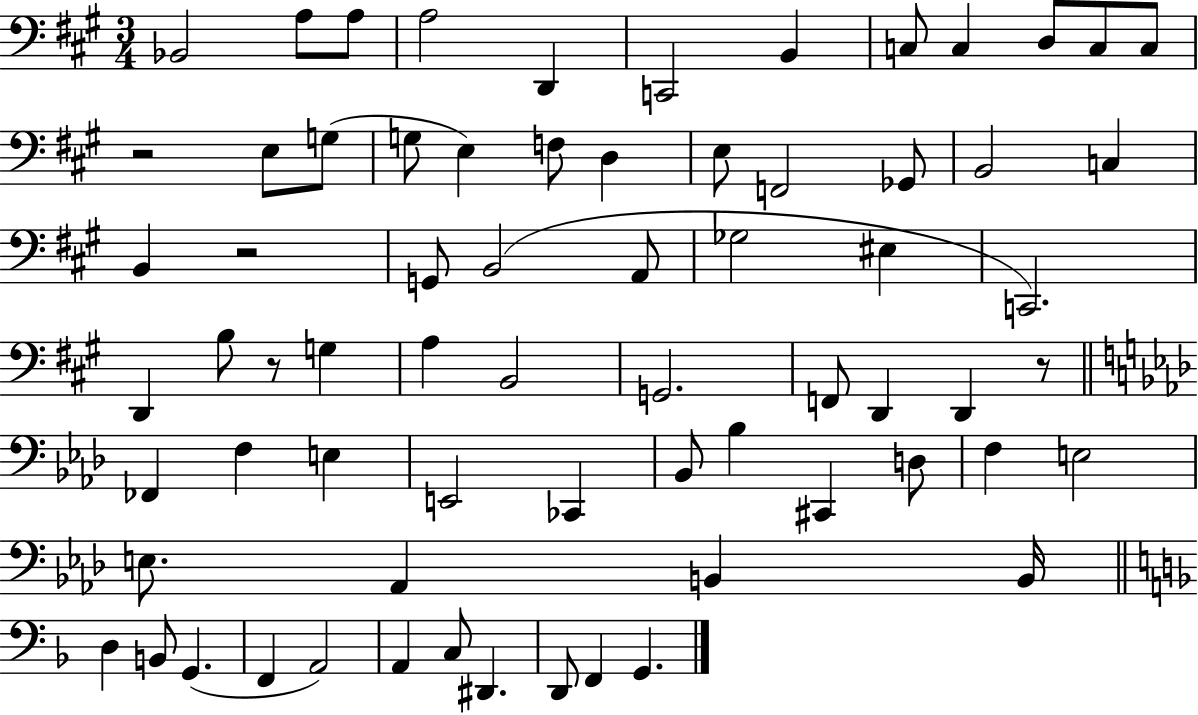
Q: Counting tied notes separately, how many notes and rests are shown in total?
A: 69